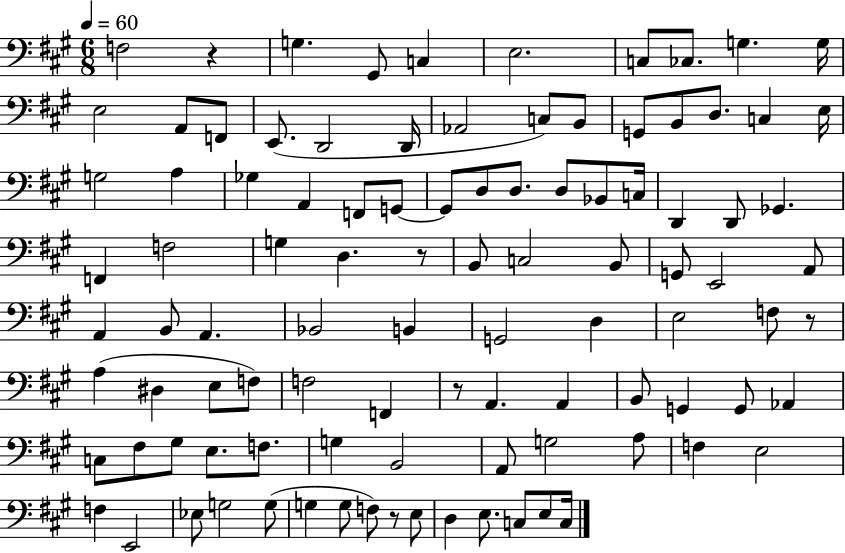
F3/h R/q G3/q. G#2/e C3/q E3/h. C3/e Cb3/e. G3/q. G3/s E3/h A2/e F2/e E2/e. D2/h D2/s Ab2/h C3/e B2/e G2/e B2/e D3/e. C3/q E3/s G3/h A3/q Gb3/q A2/q F2/e G2/e G2/e D3/e D3/e. D3/e Bb2/e C3/s D2/q D2/e Gb2/q. F2/q F3/h G3/q D3/q. R/e B2/e C3/h B2/e G2/e E2/h A2/e A2/q B2/e A2/q. Bb2/h B2/q G2/h D3/q E3/h F3/e R/e A3/q D#3/q E3/e F3/e F3/h F2/q R/e A2/q. A2/q B2/e G2/q G2/e Ab2/q C3/e F#3/e G#3/e E3/e. F3/e. G3/q B2/h A2/e G3/h A3/e F3/q E3/h F3/q E2/h Eb3/e G3/h G3/e G3/q G3/e F3/e R/e E3/e D3/q E3/e. C3/e E3/e C3/s